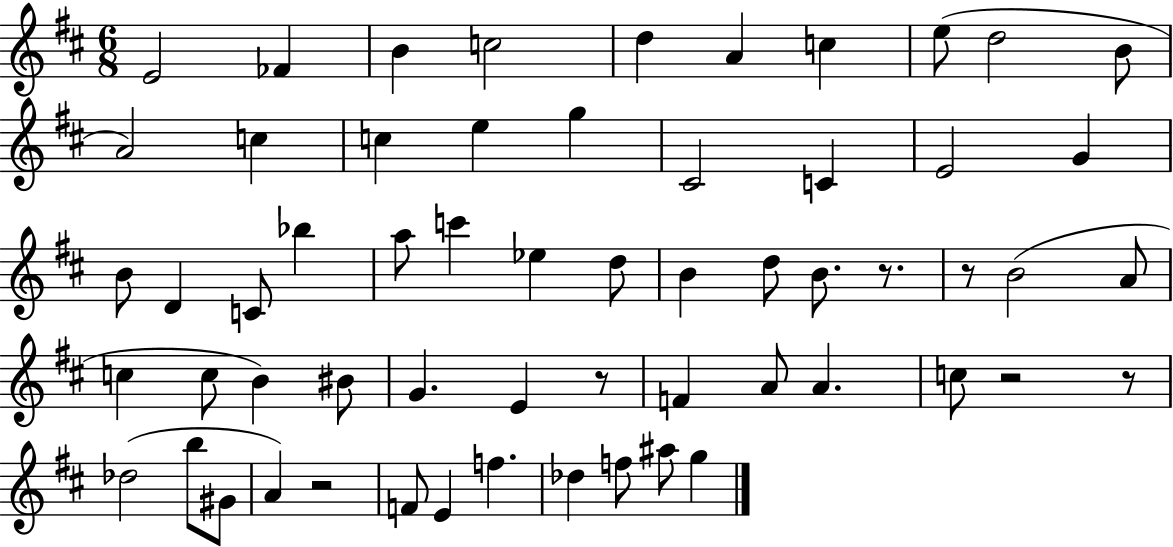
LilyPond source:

{
  \clef treble
  \numericTimeSignature
  \time 6/8
  \key d \major
  e'2 fes'4 | b'4 c''2 | d''4 a'4 c''4 | e''8( d''2 b'8 | \break a'2) c''4 | c''4 e''4 g''4 | cis'2 c'4 | e'2 g'4 | \break b'8 d'4 c'8 bes''4 | a''8 c'''4 ees''4 d''8 | b'4 d''8 b'8. r8. | r8 b'2( a'8 | \break c''4 c''8 b'4) bis'8 | g'4. e'4 r8 | f'4 a'8 a'4. | c''8 r2 r8 | \break des''2( b''8 gis'8 | a'4) r2 | f'8 e'4 f''4. | des''4 f''8 ais''8 g''4 | \break \bar "|."
}